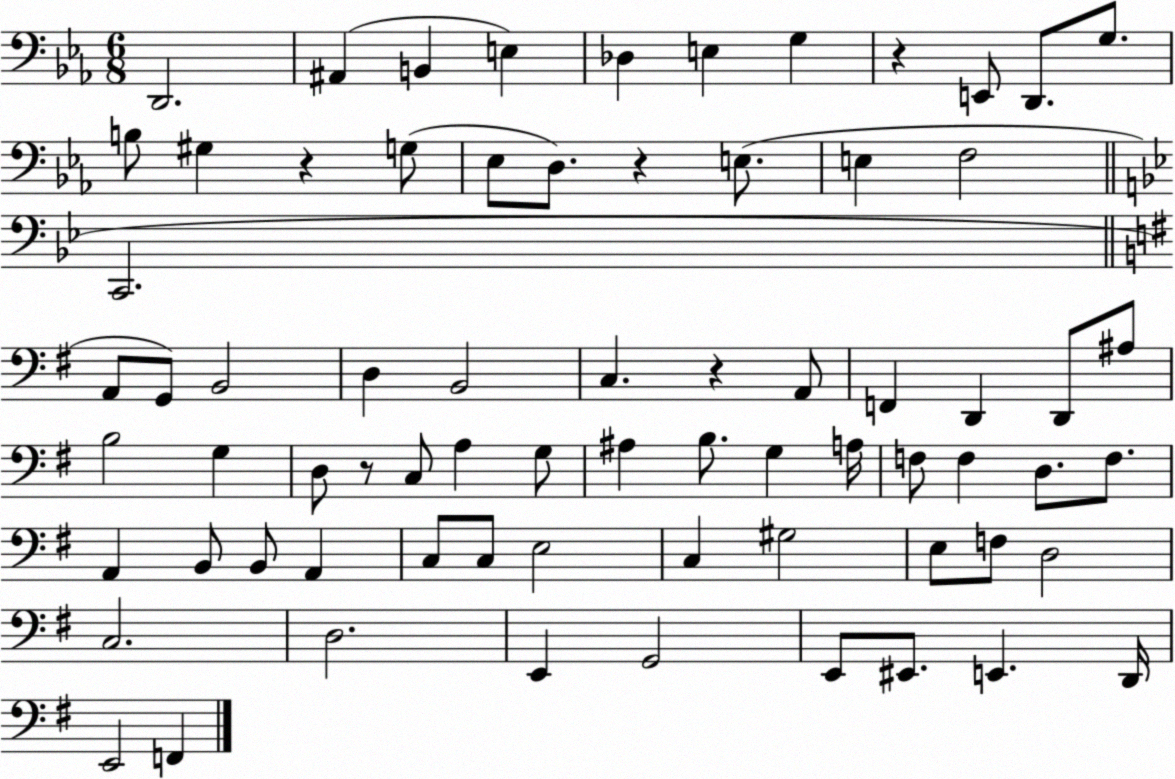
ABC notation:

X:1
T:
M:6/8
L:1/8
K:Eb clef=bass
D,,6 | (^A,,2 =B,,2 =E,2) | _D,2 =E,2 G,2 | z2 =E,, D,,3/2 G,3/2 |
=B, ^G,2 z2 (=G, | E, D,3/2) z2 (=E,3/2 | =E,2 F,4 ||
K:Bb clef=bass
C,,6 ||
K:G clef=bass
A,, G,,) B,,4 | D,2 B,,4 | C,3 z2 A,, | =F,,2 D,,2 D,, ^A, |
B,4 G,2 | D, z C, A,2 G, | ^A,2 B,3/2 G,2 =A,/2 | =F, =F,2 D,3/2 =F,3/2 |
A,,2 B,, B,, A,,2 | C, C, E,4 | C,2 ^G,4 | E, =F, D,4 |
C,6 | D,6 | E,,2 G,,4 | E,, ^E,,3/2 =E,,3 D,,/2 |
E,,4 =F,,2 |]